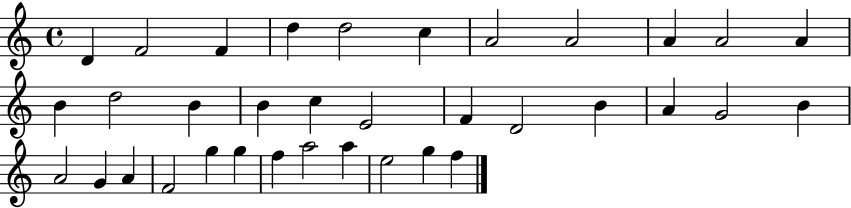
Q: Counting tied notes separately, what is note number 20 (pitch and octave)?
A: B4